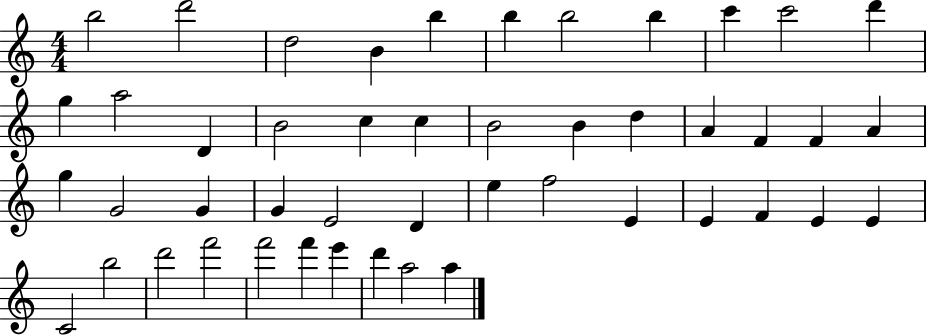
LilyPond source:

{
  \clef treble
  \numericTimeSignature
  \time 4/4
  \key c \major
  b''2 d'''2 | d''2 b'4 b''4 | b''4 b''2 b''4 | c'''4 c'''2 d'''4 | \break g''4 a''2 d'4 | b'2 c''4 c''4 | b'2 b'4 d''4 | a'4 f'4 f'4 a'4 | \break g''4 g'2 g'4 | g'4 e'2 d'4 | e''4 f''2 e'4 | e'4 f'4 e'4 e'4 | \break c'2 b''2 | d'''2 f'''2 | f'''2 f'''4 e'''4 | d'''4 a''2 a''4 | \break \bar "|."
}